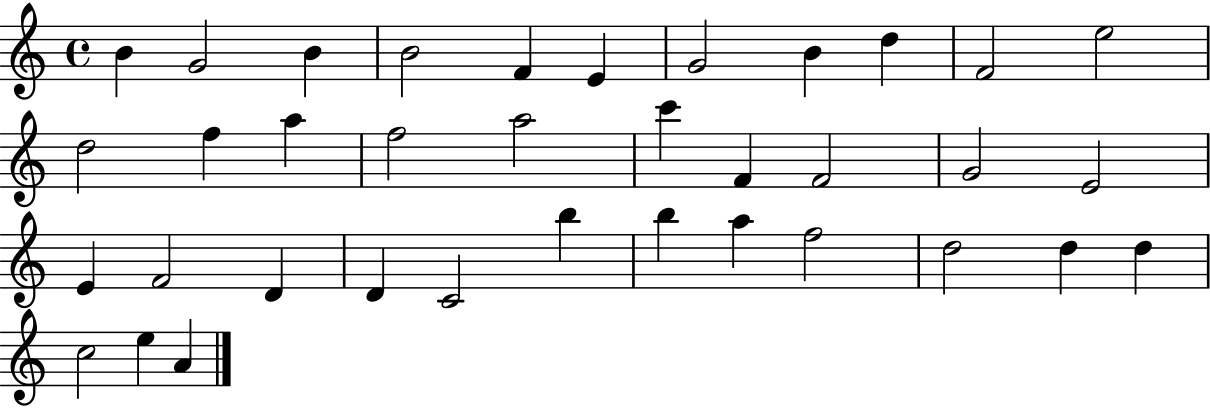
{
  \clef treble
  \time 4/4
  \defaultTimeSignature
  \key c \major
  b'4 g'2 b'4 | b'2 f'4 e'4 | g'2 b'4 d''4 | f'2 e''2 | \break d''2 f''4 a''4 | f''2 a''2 | c'''4 f'4 f'2 | g'2 e'2 | \break e'4 f'2 d'4 | d'4 c'2 b''4 | b''4 a''4 f''2 | d''2 d''4 d''4 | \break c''2 e''4 a'4 | \bar "|."
}